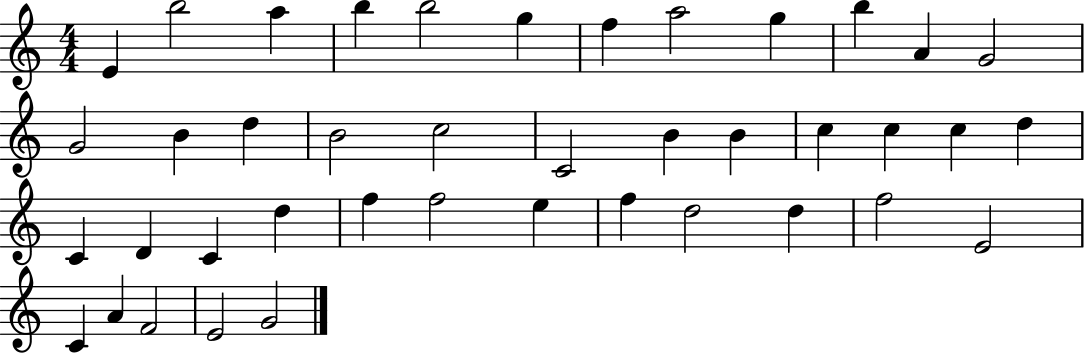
E4/q B5/h A5/q B5/q B5/h G5/q F5/q A5/h G5/q B5/q A4/q G4/h G4/h B4/q D5/q B4/h C5/h C4/h B4/q B4/q C5/q C5/q C5/q D5/q C4/q D4/q C4/q D5/q F5/q F5/h E5/q F5/q D5/h D5/q F5/h E4/h C4/q A4/q F4/h E4/h G4/h